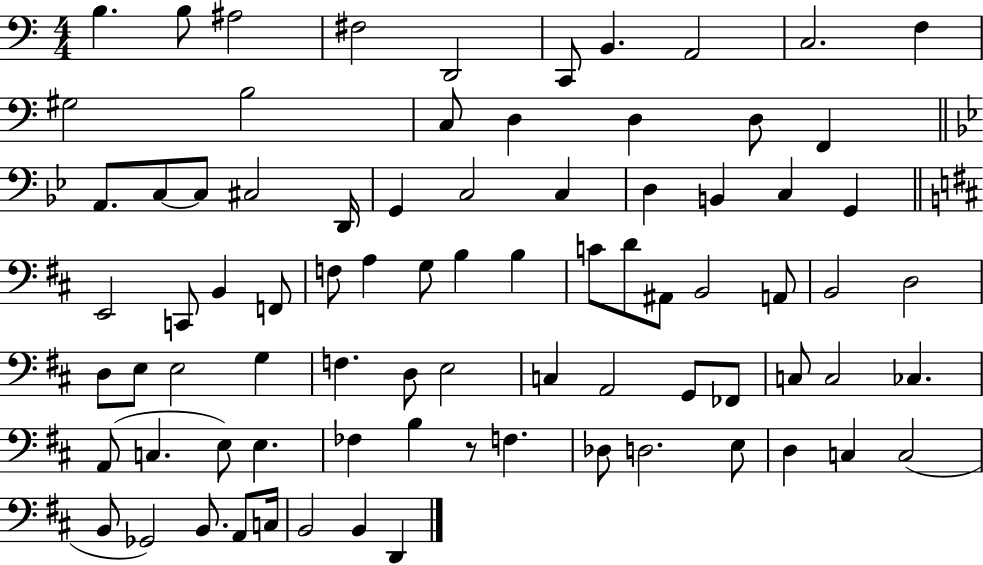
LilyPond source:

{
  \clef bass
  \numericTimeSignature
  \time 4/4
  \key c \major
  b4. b8 ais2 | fis2 d,2 | c,8 b,4. a,2 | c2. f4 | \break gis2 b2 | c8 d4 d4 d8 f,4 | \bar "||" \break \key g \minor a,8. c8~ c8 cis2 d,16 | g,4 c2 c4 | d4 b,4 c4 g,4 | \bar "||" \break \key d \major e,2 c,8 b,4 f,8 | f8 a4 g8 b4 b4 | c'8 d'8 ais,8 b,2 a,8 | b,2 d2 | \break d8 e8 e2 g4 | f4. d8 e2 | c4 a,2 g,8 fes,8 | c8 c2 ces4. | \break a,8( c4. e8) e4. | fes4 b4 r8 f4. | des8 d2. e8 | d4 c4 c2( | \break b,8 ges,2) b,8. a,8 c16 | b,2 b,4 d,4 | \bar "|."
}